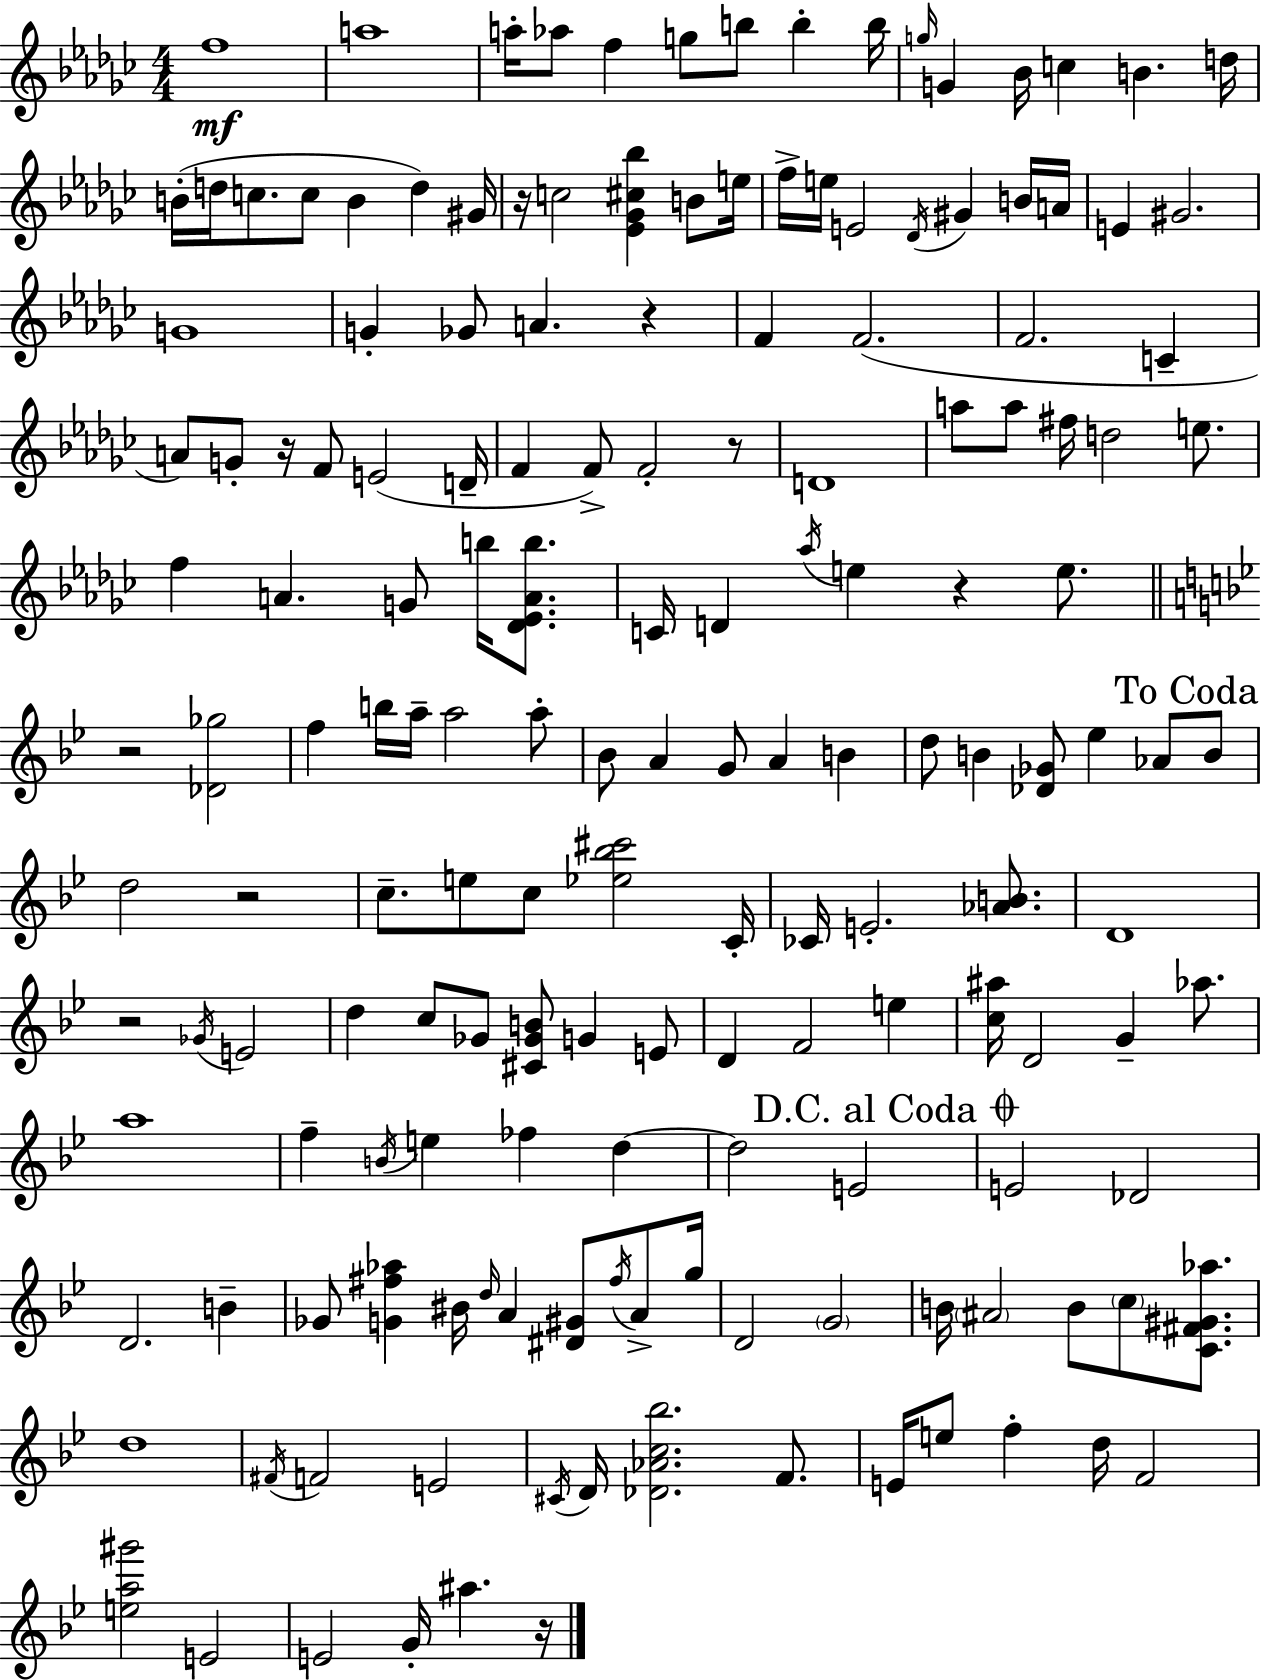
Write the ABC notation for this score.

X:1
T:
M:4/4
L:1/8
K:Ebm
!mf!f8 | =a8 | .=a/2 _a f2 =g =b .=b2 =b/2 | {=g/2} =G2 B/2 =c2 =B3 =d/2 |
(.=B/2 =d/2 =c3/2 =c =B2 =d2) ^G/2 | z/2 =c4 [EG^cb]2 =B =e/2 | !accent!f/2 =e/2 =E4 {/D/2} ^G2 =B/2 =A/2 | =E2 ^G6 |
=G8 | .=G2 _G =A3 z2 | F2 (F6 | F6 !tenuto!=C2 |
=A) .=G z/2 F (=E4 !tenuto!=D/2 | F2 !accent!F) .F4 z | =D8 | =a =a ^f/2 =d4 =e3/2 |
f2 =A3 =G =b/2 [DE=A=b]3/2 | =C/2 =D2 {/a/2} =e2 z2 =e3/2 ||
K:Gm
z4 [_D_g]4 | f2 =b/2 !tenuto!a/2 a4 .a | B A2 G A2 =B2 | d =B2 [_D_G] e2 _A =B "^To Coda"|
d4 z4 | !tenuto!c3/2 =e c [_eb^c']4 .=C/2 | _C/2 .=E6 [_A=B]3/2 | D8 |
z4 {/_G/2} =E4 | d2 c _G [^C_G=B] =G2 =E | D2 F4 =e2 | [c^a]/2 D4 !tenuto!G2 _a3/2 |
a8 | !tenuto!f2 {/=B/2} =e2 _f2 d2- | d4 =E4 "^D.C. al Coda"| !coda!=E4 _D4 |
D6 !tenuto!=B2 | _G [=G^f_a]2 ^B/2 {d/2} =A2 [^D^G] {/^f/2} !accent!=A =g/2 | D4 G4 | =B/2 ^A4 =B c [C^F^G_a]3/2 |
d8 | {/^F/2} =F4 =E4 | {/^C/2} D/2 [_D_A=cb]6 F3/2 | =E/2 =e .f2 d/2 F4 |
[=ea^g']4 =E4 | =E4 .G/2 ^a3 z/2 |]